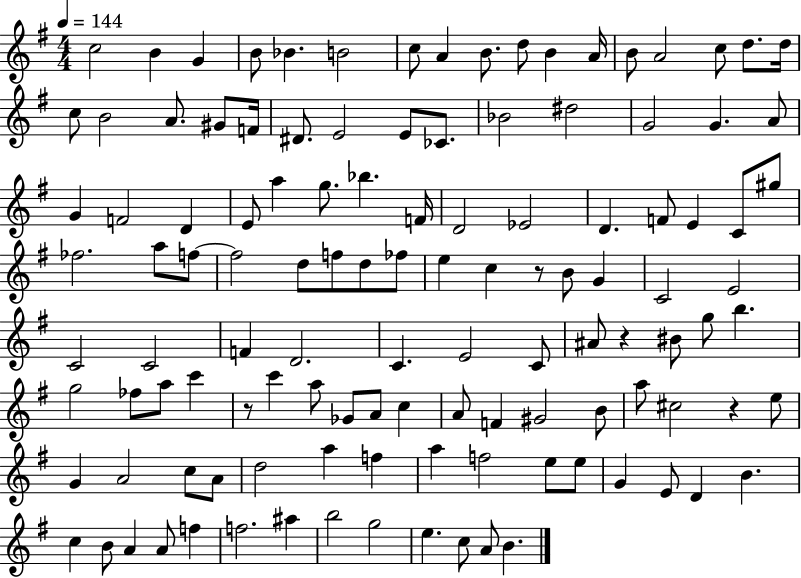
C5/h B4/q G4/q B4/e Bb4/q. B4/h C5/e A4/q B4/e. D5/e B4/q A4/s B4/e A4/h C5/e D5/e. D5/s C5/e B4/h A4/e. G#4/e F4/s D#4/e. E4/h E4/e Cb4/e. Bb4/h D#5/h G4/h G4/q. A4/e G4/q F4/h D4/q E4/e A5/q G5/e. Bb5/q. F4/s D4/h Eb4/h D4/q. F4/e E4/q C4/e G#5/e Fb5/h. A5/e F5/e F5/h D5/e F5/e D5/e Fb5/e E5/q C5/q R/e B4/e G4/q C4/h E4/h C4/h C4/h F4/q D4/h. C4/q. E4/h C4/e A#4/e R/q B#4/e G5/e B5/q. G5/h Fb5/e A5/e C6/q R/e C6/q A5/e Gb4/e A4/e C5/q A4/e F4/q G#4/h B4/e A5/e C#5/h R/q E5/e G4/q A4/h C5/e A4/e D5/h A5/q F5/q A5/q F5/h E5/e E5/e G4/q E4/e D4/q B4/q. C5/q B4/e A4/q A4/e F5/q F5/h. A#5/q B5/h G5/h E5/q. C5/e A4/e B4/q.